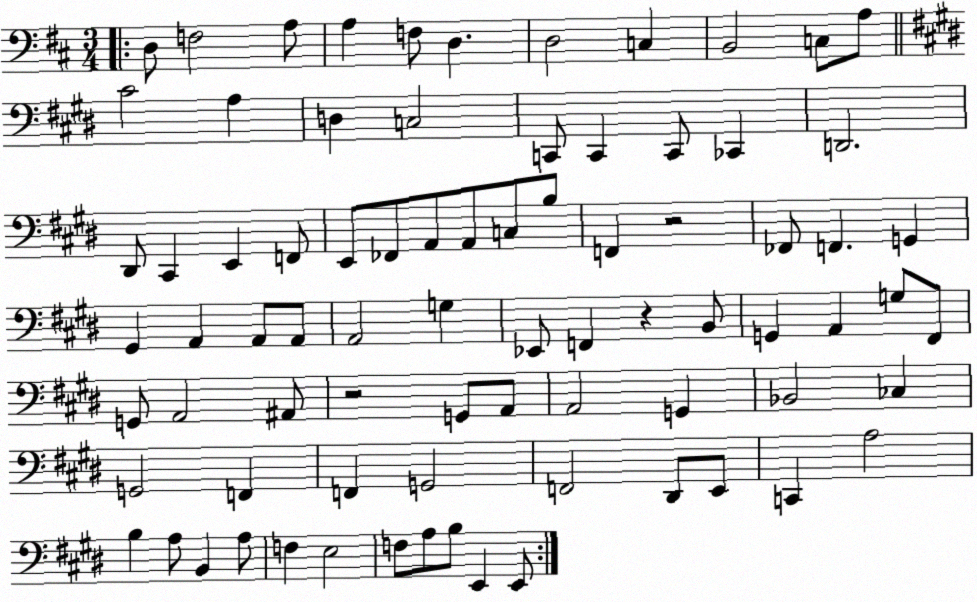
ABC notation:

X:1
T:
M:3/4
L:1/8
K:D clef=bass
|: D, =F,4 A, | A,2 =F, D,3 | D,4 =C,2 | B,,4 =C, A, ||
K:E clef=bass
C4 A,2 | =D,2 =C,4 | =C,, =C,,2 =C,, _C,,2 | =D,,6 |
D,, C,,2 E,,2 =F,, | E,, _F,, A,, A,, =C, B, | =F,,2 z4 | _F,, =F,,3 =G,,2 |
G,,2 A,,2 A,, A,, | A,,4 =G,2 | _E,, =F,,2 z2 B,, | =G,,2 A,,2 =G, F,, |
=G,, A,,4 ^A,, | z4 =G,, A,, | A,,4 =G,,2 | _B,,4 _C,2 |
=G,,4 =F,,2 | =F,,2 =G,,4 | =F,,4 D,, E,, | =C,,2 A,4 |
B,2 A, B,,2 A, | =F,2 E,4 | =F, A, B, E,,2 E,, :|